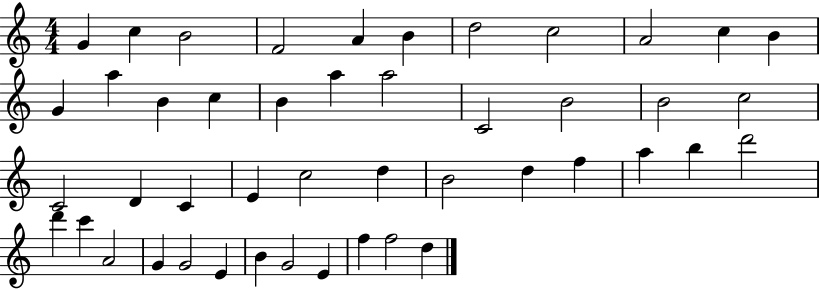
{
  \clef treble
  \numericTimeSignature
  \time 4/4
  \key c \major
  g'4 c''4 b'2 | f'2 a'4 b'4 | d''2 c''2 | a'2 c''4 b'4 | \break g'4 a''4 b'4 c''4 | b'4 a''4 a''2 | c'2 b'2 | b'2 c''2 | \break c'2 d'4 c'4 | e'4 c''2 d''4 | b'2 d''4 f''4 | a''4 b''4 d'''2 | \break d'''4 c'''4 a'2 | g'4 g'2 e'4 | b'4 g'2 e'4 | f''4 f''2 d''4 | \break \bar "|."
}